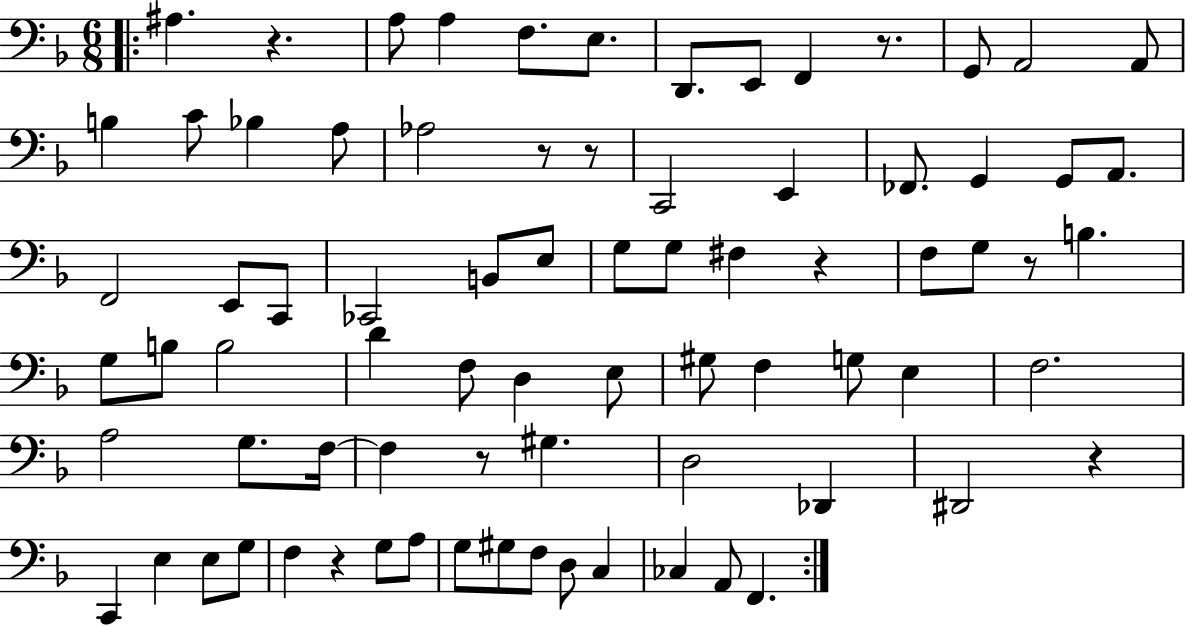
{
  \clef bass
  \numericTimeSignature
  \time 6/8
  \key f \major
  \repeat volta 2 { \bar ".|:" ais4. r4. | a8 a4 f8. e8. | d,8. e,8 f,4 r8. | g,8 a,2 a,8 | \break b4 c'8 bes4 a8 | aes2 r8 r8 | c,2 e,4 | fes,8. g,4 g,8 a,8. | \break f,2 e,8 c,8 | ces,2 b,8 e8 | g8 g8 fis4 r4 | f8 g8 r8 b4. | \break g8 b8 b2 | d'4 f8 d4 e8 | gis8 f4 g8 e4 | f2. | \break a2 g8. f16~ | f4 r8 gis4. | d2 des,4 | dis,2 r4 | \break c,4 e4 e8 g8 | f4 r4 g8 a8 | g8 gis8 f8 d8 c4 | ces4 a,8 f,4. | \break }
}